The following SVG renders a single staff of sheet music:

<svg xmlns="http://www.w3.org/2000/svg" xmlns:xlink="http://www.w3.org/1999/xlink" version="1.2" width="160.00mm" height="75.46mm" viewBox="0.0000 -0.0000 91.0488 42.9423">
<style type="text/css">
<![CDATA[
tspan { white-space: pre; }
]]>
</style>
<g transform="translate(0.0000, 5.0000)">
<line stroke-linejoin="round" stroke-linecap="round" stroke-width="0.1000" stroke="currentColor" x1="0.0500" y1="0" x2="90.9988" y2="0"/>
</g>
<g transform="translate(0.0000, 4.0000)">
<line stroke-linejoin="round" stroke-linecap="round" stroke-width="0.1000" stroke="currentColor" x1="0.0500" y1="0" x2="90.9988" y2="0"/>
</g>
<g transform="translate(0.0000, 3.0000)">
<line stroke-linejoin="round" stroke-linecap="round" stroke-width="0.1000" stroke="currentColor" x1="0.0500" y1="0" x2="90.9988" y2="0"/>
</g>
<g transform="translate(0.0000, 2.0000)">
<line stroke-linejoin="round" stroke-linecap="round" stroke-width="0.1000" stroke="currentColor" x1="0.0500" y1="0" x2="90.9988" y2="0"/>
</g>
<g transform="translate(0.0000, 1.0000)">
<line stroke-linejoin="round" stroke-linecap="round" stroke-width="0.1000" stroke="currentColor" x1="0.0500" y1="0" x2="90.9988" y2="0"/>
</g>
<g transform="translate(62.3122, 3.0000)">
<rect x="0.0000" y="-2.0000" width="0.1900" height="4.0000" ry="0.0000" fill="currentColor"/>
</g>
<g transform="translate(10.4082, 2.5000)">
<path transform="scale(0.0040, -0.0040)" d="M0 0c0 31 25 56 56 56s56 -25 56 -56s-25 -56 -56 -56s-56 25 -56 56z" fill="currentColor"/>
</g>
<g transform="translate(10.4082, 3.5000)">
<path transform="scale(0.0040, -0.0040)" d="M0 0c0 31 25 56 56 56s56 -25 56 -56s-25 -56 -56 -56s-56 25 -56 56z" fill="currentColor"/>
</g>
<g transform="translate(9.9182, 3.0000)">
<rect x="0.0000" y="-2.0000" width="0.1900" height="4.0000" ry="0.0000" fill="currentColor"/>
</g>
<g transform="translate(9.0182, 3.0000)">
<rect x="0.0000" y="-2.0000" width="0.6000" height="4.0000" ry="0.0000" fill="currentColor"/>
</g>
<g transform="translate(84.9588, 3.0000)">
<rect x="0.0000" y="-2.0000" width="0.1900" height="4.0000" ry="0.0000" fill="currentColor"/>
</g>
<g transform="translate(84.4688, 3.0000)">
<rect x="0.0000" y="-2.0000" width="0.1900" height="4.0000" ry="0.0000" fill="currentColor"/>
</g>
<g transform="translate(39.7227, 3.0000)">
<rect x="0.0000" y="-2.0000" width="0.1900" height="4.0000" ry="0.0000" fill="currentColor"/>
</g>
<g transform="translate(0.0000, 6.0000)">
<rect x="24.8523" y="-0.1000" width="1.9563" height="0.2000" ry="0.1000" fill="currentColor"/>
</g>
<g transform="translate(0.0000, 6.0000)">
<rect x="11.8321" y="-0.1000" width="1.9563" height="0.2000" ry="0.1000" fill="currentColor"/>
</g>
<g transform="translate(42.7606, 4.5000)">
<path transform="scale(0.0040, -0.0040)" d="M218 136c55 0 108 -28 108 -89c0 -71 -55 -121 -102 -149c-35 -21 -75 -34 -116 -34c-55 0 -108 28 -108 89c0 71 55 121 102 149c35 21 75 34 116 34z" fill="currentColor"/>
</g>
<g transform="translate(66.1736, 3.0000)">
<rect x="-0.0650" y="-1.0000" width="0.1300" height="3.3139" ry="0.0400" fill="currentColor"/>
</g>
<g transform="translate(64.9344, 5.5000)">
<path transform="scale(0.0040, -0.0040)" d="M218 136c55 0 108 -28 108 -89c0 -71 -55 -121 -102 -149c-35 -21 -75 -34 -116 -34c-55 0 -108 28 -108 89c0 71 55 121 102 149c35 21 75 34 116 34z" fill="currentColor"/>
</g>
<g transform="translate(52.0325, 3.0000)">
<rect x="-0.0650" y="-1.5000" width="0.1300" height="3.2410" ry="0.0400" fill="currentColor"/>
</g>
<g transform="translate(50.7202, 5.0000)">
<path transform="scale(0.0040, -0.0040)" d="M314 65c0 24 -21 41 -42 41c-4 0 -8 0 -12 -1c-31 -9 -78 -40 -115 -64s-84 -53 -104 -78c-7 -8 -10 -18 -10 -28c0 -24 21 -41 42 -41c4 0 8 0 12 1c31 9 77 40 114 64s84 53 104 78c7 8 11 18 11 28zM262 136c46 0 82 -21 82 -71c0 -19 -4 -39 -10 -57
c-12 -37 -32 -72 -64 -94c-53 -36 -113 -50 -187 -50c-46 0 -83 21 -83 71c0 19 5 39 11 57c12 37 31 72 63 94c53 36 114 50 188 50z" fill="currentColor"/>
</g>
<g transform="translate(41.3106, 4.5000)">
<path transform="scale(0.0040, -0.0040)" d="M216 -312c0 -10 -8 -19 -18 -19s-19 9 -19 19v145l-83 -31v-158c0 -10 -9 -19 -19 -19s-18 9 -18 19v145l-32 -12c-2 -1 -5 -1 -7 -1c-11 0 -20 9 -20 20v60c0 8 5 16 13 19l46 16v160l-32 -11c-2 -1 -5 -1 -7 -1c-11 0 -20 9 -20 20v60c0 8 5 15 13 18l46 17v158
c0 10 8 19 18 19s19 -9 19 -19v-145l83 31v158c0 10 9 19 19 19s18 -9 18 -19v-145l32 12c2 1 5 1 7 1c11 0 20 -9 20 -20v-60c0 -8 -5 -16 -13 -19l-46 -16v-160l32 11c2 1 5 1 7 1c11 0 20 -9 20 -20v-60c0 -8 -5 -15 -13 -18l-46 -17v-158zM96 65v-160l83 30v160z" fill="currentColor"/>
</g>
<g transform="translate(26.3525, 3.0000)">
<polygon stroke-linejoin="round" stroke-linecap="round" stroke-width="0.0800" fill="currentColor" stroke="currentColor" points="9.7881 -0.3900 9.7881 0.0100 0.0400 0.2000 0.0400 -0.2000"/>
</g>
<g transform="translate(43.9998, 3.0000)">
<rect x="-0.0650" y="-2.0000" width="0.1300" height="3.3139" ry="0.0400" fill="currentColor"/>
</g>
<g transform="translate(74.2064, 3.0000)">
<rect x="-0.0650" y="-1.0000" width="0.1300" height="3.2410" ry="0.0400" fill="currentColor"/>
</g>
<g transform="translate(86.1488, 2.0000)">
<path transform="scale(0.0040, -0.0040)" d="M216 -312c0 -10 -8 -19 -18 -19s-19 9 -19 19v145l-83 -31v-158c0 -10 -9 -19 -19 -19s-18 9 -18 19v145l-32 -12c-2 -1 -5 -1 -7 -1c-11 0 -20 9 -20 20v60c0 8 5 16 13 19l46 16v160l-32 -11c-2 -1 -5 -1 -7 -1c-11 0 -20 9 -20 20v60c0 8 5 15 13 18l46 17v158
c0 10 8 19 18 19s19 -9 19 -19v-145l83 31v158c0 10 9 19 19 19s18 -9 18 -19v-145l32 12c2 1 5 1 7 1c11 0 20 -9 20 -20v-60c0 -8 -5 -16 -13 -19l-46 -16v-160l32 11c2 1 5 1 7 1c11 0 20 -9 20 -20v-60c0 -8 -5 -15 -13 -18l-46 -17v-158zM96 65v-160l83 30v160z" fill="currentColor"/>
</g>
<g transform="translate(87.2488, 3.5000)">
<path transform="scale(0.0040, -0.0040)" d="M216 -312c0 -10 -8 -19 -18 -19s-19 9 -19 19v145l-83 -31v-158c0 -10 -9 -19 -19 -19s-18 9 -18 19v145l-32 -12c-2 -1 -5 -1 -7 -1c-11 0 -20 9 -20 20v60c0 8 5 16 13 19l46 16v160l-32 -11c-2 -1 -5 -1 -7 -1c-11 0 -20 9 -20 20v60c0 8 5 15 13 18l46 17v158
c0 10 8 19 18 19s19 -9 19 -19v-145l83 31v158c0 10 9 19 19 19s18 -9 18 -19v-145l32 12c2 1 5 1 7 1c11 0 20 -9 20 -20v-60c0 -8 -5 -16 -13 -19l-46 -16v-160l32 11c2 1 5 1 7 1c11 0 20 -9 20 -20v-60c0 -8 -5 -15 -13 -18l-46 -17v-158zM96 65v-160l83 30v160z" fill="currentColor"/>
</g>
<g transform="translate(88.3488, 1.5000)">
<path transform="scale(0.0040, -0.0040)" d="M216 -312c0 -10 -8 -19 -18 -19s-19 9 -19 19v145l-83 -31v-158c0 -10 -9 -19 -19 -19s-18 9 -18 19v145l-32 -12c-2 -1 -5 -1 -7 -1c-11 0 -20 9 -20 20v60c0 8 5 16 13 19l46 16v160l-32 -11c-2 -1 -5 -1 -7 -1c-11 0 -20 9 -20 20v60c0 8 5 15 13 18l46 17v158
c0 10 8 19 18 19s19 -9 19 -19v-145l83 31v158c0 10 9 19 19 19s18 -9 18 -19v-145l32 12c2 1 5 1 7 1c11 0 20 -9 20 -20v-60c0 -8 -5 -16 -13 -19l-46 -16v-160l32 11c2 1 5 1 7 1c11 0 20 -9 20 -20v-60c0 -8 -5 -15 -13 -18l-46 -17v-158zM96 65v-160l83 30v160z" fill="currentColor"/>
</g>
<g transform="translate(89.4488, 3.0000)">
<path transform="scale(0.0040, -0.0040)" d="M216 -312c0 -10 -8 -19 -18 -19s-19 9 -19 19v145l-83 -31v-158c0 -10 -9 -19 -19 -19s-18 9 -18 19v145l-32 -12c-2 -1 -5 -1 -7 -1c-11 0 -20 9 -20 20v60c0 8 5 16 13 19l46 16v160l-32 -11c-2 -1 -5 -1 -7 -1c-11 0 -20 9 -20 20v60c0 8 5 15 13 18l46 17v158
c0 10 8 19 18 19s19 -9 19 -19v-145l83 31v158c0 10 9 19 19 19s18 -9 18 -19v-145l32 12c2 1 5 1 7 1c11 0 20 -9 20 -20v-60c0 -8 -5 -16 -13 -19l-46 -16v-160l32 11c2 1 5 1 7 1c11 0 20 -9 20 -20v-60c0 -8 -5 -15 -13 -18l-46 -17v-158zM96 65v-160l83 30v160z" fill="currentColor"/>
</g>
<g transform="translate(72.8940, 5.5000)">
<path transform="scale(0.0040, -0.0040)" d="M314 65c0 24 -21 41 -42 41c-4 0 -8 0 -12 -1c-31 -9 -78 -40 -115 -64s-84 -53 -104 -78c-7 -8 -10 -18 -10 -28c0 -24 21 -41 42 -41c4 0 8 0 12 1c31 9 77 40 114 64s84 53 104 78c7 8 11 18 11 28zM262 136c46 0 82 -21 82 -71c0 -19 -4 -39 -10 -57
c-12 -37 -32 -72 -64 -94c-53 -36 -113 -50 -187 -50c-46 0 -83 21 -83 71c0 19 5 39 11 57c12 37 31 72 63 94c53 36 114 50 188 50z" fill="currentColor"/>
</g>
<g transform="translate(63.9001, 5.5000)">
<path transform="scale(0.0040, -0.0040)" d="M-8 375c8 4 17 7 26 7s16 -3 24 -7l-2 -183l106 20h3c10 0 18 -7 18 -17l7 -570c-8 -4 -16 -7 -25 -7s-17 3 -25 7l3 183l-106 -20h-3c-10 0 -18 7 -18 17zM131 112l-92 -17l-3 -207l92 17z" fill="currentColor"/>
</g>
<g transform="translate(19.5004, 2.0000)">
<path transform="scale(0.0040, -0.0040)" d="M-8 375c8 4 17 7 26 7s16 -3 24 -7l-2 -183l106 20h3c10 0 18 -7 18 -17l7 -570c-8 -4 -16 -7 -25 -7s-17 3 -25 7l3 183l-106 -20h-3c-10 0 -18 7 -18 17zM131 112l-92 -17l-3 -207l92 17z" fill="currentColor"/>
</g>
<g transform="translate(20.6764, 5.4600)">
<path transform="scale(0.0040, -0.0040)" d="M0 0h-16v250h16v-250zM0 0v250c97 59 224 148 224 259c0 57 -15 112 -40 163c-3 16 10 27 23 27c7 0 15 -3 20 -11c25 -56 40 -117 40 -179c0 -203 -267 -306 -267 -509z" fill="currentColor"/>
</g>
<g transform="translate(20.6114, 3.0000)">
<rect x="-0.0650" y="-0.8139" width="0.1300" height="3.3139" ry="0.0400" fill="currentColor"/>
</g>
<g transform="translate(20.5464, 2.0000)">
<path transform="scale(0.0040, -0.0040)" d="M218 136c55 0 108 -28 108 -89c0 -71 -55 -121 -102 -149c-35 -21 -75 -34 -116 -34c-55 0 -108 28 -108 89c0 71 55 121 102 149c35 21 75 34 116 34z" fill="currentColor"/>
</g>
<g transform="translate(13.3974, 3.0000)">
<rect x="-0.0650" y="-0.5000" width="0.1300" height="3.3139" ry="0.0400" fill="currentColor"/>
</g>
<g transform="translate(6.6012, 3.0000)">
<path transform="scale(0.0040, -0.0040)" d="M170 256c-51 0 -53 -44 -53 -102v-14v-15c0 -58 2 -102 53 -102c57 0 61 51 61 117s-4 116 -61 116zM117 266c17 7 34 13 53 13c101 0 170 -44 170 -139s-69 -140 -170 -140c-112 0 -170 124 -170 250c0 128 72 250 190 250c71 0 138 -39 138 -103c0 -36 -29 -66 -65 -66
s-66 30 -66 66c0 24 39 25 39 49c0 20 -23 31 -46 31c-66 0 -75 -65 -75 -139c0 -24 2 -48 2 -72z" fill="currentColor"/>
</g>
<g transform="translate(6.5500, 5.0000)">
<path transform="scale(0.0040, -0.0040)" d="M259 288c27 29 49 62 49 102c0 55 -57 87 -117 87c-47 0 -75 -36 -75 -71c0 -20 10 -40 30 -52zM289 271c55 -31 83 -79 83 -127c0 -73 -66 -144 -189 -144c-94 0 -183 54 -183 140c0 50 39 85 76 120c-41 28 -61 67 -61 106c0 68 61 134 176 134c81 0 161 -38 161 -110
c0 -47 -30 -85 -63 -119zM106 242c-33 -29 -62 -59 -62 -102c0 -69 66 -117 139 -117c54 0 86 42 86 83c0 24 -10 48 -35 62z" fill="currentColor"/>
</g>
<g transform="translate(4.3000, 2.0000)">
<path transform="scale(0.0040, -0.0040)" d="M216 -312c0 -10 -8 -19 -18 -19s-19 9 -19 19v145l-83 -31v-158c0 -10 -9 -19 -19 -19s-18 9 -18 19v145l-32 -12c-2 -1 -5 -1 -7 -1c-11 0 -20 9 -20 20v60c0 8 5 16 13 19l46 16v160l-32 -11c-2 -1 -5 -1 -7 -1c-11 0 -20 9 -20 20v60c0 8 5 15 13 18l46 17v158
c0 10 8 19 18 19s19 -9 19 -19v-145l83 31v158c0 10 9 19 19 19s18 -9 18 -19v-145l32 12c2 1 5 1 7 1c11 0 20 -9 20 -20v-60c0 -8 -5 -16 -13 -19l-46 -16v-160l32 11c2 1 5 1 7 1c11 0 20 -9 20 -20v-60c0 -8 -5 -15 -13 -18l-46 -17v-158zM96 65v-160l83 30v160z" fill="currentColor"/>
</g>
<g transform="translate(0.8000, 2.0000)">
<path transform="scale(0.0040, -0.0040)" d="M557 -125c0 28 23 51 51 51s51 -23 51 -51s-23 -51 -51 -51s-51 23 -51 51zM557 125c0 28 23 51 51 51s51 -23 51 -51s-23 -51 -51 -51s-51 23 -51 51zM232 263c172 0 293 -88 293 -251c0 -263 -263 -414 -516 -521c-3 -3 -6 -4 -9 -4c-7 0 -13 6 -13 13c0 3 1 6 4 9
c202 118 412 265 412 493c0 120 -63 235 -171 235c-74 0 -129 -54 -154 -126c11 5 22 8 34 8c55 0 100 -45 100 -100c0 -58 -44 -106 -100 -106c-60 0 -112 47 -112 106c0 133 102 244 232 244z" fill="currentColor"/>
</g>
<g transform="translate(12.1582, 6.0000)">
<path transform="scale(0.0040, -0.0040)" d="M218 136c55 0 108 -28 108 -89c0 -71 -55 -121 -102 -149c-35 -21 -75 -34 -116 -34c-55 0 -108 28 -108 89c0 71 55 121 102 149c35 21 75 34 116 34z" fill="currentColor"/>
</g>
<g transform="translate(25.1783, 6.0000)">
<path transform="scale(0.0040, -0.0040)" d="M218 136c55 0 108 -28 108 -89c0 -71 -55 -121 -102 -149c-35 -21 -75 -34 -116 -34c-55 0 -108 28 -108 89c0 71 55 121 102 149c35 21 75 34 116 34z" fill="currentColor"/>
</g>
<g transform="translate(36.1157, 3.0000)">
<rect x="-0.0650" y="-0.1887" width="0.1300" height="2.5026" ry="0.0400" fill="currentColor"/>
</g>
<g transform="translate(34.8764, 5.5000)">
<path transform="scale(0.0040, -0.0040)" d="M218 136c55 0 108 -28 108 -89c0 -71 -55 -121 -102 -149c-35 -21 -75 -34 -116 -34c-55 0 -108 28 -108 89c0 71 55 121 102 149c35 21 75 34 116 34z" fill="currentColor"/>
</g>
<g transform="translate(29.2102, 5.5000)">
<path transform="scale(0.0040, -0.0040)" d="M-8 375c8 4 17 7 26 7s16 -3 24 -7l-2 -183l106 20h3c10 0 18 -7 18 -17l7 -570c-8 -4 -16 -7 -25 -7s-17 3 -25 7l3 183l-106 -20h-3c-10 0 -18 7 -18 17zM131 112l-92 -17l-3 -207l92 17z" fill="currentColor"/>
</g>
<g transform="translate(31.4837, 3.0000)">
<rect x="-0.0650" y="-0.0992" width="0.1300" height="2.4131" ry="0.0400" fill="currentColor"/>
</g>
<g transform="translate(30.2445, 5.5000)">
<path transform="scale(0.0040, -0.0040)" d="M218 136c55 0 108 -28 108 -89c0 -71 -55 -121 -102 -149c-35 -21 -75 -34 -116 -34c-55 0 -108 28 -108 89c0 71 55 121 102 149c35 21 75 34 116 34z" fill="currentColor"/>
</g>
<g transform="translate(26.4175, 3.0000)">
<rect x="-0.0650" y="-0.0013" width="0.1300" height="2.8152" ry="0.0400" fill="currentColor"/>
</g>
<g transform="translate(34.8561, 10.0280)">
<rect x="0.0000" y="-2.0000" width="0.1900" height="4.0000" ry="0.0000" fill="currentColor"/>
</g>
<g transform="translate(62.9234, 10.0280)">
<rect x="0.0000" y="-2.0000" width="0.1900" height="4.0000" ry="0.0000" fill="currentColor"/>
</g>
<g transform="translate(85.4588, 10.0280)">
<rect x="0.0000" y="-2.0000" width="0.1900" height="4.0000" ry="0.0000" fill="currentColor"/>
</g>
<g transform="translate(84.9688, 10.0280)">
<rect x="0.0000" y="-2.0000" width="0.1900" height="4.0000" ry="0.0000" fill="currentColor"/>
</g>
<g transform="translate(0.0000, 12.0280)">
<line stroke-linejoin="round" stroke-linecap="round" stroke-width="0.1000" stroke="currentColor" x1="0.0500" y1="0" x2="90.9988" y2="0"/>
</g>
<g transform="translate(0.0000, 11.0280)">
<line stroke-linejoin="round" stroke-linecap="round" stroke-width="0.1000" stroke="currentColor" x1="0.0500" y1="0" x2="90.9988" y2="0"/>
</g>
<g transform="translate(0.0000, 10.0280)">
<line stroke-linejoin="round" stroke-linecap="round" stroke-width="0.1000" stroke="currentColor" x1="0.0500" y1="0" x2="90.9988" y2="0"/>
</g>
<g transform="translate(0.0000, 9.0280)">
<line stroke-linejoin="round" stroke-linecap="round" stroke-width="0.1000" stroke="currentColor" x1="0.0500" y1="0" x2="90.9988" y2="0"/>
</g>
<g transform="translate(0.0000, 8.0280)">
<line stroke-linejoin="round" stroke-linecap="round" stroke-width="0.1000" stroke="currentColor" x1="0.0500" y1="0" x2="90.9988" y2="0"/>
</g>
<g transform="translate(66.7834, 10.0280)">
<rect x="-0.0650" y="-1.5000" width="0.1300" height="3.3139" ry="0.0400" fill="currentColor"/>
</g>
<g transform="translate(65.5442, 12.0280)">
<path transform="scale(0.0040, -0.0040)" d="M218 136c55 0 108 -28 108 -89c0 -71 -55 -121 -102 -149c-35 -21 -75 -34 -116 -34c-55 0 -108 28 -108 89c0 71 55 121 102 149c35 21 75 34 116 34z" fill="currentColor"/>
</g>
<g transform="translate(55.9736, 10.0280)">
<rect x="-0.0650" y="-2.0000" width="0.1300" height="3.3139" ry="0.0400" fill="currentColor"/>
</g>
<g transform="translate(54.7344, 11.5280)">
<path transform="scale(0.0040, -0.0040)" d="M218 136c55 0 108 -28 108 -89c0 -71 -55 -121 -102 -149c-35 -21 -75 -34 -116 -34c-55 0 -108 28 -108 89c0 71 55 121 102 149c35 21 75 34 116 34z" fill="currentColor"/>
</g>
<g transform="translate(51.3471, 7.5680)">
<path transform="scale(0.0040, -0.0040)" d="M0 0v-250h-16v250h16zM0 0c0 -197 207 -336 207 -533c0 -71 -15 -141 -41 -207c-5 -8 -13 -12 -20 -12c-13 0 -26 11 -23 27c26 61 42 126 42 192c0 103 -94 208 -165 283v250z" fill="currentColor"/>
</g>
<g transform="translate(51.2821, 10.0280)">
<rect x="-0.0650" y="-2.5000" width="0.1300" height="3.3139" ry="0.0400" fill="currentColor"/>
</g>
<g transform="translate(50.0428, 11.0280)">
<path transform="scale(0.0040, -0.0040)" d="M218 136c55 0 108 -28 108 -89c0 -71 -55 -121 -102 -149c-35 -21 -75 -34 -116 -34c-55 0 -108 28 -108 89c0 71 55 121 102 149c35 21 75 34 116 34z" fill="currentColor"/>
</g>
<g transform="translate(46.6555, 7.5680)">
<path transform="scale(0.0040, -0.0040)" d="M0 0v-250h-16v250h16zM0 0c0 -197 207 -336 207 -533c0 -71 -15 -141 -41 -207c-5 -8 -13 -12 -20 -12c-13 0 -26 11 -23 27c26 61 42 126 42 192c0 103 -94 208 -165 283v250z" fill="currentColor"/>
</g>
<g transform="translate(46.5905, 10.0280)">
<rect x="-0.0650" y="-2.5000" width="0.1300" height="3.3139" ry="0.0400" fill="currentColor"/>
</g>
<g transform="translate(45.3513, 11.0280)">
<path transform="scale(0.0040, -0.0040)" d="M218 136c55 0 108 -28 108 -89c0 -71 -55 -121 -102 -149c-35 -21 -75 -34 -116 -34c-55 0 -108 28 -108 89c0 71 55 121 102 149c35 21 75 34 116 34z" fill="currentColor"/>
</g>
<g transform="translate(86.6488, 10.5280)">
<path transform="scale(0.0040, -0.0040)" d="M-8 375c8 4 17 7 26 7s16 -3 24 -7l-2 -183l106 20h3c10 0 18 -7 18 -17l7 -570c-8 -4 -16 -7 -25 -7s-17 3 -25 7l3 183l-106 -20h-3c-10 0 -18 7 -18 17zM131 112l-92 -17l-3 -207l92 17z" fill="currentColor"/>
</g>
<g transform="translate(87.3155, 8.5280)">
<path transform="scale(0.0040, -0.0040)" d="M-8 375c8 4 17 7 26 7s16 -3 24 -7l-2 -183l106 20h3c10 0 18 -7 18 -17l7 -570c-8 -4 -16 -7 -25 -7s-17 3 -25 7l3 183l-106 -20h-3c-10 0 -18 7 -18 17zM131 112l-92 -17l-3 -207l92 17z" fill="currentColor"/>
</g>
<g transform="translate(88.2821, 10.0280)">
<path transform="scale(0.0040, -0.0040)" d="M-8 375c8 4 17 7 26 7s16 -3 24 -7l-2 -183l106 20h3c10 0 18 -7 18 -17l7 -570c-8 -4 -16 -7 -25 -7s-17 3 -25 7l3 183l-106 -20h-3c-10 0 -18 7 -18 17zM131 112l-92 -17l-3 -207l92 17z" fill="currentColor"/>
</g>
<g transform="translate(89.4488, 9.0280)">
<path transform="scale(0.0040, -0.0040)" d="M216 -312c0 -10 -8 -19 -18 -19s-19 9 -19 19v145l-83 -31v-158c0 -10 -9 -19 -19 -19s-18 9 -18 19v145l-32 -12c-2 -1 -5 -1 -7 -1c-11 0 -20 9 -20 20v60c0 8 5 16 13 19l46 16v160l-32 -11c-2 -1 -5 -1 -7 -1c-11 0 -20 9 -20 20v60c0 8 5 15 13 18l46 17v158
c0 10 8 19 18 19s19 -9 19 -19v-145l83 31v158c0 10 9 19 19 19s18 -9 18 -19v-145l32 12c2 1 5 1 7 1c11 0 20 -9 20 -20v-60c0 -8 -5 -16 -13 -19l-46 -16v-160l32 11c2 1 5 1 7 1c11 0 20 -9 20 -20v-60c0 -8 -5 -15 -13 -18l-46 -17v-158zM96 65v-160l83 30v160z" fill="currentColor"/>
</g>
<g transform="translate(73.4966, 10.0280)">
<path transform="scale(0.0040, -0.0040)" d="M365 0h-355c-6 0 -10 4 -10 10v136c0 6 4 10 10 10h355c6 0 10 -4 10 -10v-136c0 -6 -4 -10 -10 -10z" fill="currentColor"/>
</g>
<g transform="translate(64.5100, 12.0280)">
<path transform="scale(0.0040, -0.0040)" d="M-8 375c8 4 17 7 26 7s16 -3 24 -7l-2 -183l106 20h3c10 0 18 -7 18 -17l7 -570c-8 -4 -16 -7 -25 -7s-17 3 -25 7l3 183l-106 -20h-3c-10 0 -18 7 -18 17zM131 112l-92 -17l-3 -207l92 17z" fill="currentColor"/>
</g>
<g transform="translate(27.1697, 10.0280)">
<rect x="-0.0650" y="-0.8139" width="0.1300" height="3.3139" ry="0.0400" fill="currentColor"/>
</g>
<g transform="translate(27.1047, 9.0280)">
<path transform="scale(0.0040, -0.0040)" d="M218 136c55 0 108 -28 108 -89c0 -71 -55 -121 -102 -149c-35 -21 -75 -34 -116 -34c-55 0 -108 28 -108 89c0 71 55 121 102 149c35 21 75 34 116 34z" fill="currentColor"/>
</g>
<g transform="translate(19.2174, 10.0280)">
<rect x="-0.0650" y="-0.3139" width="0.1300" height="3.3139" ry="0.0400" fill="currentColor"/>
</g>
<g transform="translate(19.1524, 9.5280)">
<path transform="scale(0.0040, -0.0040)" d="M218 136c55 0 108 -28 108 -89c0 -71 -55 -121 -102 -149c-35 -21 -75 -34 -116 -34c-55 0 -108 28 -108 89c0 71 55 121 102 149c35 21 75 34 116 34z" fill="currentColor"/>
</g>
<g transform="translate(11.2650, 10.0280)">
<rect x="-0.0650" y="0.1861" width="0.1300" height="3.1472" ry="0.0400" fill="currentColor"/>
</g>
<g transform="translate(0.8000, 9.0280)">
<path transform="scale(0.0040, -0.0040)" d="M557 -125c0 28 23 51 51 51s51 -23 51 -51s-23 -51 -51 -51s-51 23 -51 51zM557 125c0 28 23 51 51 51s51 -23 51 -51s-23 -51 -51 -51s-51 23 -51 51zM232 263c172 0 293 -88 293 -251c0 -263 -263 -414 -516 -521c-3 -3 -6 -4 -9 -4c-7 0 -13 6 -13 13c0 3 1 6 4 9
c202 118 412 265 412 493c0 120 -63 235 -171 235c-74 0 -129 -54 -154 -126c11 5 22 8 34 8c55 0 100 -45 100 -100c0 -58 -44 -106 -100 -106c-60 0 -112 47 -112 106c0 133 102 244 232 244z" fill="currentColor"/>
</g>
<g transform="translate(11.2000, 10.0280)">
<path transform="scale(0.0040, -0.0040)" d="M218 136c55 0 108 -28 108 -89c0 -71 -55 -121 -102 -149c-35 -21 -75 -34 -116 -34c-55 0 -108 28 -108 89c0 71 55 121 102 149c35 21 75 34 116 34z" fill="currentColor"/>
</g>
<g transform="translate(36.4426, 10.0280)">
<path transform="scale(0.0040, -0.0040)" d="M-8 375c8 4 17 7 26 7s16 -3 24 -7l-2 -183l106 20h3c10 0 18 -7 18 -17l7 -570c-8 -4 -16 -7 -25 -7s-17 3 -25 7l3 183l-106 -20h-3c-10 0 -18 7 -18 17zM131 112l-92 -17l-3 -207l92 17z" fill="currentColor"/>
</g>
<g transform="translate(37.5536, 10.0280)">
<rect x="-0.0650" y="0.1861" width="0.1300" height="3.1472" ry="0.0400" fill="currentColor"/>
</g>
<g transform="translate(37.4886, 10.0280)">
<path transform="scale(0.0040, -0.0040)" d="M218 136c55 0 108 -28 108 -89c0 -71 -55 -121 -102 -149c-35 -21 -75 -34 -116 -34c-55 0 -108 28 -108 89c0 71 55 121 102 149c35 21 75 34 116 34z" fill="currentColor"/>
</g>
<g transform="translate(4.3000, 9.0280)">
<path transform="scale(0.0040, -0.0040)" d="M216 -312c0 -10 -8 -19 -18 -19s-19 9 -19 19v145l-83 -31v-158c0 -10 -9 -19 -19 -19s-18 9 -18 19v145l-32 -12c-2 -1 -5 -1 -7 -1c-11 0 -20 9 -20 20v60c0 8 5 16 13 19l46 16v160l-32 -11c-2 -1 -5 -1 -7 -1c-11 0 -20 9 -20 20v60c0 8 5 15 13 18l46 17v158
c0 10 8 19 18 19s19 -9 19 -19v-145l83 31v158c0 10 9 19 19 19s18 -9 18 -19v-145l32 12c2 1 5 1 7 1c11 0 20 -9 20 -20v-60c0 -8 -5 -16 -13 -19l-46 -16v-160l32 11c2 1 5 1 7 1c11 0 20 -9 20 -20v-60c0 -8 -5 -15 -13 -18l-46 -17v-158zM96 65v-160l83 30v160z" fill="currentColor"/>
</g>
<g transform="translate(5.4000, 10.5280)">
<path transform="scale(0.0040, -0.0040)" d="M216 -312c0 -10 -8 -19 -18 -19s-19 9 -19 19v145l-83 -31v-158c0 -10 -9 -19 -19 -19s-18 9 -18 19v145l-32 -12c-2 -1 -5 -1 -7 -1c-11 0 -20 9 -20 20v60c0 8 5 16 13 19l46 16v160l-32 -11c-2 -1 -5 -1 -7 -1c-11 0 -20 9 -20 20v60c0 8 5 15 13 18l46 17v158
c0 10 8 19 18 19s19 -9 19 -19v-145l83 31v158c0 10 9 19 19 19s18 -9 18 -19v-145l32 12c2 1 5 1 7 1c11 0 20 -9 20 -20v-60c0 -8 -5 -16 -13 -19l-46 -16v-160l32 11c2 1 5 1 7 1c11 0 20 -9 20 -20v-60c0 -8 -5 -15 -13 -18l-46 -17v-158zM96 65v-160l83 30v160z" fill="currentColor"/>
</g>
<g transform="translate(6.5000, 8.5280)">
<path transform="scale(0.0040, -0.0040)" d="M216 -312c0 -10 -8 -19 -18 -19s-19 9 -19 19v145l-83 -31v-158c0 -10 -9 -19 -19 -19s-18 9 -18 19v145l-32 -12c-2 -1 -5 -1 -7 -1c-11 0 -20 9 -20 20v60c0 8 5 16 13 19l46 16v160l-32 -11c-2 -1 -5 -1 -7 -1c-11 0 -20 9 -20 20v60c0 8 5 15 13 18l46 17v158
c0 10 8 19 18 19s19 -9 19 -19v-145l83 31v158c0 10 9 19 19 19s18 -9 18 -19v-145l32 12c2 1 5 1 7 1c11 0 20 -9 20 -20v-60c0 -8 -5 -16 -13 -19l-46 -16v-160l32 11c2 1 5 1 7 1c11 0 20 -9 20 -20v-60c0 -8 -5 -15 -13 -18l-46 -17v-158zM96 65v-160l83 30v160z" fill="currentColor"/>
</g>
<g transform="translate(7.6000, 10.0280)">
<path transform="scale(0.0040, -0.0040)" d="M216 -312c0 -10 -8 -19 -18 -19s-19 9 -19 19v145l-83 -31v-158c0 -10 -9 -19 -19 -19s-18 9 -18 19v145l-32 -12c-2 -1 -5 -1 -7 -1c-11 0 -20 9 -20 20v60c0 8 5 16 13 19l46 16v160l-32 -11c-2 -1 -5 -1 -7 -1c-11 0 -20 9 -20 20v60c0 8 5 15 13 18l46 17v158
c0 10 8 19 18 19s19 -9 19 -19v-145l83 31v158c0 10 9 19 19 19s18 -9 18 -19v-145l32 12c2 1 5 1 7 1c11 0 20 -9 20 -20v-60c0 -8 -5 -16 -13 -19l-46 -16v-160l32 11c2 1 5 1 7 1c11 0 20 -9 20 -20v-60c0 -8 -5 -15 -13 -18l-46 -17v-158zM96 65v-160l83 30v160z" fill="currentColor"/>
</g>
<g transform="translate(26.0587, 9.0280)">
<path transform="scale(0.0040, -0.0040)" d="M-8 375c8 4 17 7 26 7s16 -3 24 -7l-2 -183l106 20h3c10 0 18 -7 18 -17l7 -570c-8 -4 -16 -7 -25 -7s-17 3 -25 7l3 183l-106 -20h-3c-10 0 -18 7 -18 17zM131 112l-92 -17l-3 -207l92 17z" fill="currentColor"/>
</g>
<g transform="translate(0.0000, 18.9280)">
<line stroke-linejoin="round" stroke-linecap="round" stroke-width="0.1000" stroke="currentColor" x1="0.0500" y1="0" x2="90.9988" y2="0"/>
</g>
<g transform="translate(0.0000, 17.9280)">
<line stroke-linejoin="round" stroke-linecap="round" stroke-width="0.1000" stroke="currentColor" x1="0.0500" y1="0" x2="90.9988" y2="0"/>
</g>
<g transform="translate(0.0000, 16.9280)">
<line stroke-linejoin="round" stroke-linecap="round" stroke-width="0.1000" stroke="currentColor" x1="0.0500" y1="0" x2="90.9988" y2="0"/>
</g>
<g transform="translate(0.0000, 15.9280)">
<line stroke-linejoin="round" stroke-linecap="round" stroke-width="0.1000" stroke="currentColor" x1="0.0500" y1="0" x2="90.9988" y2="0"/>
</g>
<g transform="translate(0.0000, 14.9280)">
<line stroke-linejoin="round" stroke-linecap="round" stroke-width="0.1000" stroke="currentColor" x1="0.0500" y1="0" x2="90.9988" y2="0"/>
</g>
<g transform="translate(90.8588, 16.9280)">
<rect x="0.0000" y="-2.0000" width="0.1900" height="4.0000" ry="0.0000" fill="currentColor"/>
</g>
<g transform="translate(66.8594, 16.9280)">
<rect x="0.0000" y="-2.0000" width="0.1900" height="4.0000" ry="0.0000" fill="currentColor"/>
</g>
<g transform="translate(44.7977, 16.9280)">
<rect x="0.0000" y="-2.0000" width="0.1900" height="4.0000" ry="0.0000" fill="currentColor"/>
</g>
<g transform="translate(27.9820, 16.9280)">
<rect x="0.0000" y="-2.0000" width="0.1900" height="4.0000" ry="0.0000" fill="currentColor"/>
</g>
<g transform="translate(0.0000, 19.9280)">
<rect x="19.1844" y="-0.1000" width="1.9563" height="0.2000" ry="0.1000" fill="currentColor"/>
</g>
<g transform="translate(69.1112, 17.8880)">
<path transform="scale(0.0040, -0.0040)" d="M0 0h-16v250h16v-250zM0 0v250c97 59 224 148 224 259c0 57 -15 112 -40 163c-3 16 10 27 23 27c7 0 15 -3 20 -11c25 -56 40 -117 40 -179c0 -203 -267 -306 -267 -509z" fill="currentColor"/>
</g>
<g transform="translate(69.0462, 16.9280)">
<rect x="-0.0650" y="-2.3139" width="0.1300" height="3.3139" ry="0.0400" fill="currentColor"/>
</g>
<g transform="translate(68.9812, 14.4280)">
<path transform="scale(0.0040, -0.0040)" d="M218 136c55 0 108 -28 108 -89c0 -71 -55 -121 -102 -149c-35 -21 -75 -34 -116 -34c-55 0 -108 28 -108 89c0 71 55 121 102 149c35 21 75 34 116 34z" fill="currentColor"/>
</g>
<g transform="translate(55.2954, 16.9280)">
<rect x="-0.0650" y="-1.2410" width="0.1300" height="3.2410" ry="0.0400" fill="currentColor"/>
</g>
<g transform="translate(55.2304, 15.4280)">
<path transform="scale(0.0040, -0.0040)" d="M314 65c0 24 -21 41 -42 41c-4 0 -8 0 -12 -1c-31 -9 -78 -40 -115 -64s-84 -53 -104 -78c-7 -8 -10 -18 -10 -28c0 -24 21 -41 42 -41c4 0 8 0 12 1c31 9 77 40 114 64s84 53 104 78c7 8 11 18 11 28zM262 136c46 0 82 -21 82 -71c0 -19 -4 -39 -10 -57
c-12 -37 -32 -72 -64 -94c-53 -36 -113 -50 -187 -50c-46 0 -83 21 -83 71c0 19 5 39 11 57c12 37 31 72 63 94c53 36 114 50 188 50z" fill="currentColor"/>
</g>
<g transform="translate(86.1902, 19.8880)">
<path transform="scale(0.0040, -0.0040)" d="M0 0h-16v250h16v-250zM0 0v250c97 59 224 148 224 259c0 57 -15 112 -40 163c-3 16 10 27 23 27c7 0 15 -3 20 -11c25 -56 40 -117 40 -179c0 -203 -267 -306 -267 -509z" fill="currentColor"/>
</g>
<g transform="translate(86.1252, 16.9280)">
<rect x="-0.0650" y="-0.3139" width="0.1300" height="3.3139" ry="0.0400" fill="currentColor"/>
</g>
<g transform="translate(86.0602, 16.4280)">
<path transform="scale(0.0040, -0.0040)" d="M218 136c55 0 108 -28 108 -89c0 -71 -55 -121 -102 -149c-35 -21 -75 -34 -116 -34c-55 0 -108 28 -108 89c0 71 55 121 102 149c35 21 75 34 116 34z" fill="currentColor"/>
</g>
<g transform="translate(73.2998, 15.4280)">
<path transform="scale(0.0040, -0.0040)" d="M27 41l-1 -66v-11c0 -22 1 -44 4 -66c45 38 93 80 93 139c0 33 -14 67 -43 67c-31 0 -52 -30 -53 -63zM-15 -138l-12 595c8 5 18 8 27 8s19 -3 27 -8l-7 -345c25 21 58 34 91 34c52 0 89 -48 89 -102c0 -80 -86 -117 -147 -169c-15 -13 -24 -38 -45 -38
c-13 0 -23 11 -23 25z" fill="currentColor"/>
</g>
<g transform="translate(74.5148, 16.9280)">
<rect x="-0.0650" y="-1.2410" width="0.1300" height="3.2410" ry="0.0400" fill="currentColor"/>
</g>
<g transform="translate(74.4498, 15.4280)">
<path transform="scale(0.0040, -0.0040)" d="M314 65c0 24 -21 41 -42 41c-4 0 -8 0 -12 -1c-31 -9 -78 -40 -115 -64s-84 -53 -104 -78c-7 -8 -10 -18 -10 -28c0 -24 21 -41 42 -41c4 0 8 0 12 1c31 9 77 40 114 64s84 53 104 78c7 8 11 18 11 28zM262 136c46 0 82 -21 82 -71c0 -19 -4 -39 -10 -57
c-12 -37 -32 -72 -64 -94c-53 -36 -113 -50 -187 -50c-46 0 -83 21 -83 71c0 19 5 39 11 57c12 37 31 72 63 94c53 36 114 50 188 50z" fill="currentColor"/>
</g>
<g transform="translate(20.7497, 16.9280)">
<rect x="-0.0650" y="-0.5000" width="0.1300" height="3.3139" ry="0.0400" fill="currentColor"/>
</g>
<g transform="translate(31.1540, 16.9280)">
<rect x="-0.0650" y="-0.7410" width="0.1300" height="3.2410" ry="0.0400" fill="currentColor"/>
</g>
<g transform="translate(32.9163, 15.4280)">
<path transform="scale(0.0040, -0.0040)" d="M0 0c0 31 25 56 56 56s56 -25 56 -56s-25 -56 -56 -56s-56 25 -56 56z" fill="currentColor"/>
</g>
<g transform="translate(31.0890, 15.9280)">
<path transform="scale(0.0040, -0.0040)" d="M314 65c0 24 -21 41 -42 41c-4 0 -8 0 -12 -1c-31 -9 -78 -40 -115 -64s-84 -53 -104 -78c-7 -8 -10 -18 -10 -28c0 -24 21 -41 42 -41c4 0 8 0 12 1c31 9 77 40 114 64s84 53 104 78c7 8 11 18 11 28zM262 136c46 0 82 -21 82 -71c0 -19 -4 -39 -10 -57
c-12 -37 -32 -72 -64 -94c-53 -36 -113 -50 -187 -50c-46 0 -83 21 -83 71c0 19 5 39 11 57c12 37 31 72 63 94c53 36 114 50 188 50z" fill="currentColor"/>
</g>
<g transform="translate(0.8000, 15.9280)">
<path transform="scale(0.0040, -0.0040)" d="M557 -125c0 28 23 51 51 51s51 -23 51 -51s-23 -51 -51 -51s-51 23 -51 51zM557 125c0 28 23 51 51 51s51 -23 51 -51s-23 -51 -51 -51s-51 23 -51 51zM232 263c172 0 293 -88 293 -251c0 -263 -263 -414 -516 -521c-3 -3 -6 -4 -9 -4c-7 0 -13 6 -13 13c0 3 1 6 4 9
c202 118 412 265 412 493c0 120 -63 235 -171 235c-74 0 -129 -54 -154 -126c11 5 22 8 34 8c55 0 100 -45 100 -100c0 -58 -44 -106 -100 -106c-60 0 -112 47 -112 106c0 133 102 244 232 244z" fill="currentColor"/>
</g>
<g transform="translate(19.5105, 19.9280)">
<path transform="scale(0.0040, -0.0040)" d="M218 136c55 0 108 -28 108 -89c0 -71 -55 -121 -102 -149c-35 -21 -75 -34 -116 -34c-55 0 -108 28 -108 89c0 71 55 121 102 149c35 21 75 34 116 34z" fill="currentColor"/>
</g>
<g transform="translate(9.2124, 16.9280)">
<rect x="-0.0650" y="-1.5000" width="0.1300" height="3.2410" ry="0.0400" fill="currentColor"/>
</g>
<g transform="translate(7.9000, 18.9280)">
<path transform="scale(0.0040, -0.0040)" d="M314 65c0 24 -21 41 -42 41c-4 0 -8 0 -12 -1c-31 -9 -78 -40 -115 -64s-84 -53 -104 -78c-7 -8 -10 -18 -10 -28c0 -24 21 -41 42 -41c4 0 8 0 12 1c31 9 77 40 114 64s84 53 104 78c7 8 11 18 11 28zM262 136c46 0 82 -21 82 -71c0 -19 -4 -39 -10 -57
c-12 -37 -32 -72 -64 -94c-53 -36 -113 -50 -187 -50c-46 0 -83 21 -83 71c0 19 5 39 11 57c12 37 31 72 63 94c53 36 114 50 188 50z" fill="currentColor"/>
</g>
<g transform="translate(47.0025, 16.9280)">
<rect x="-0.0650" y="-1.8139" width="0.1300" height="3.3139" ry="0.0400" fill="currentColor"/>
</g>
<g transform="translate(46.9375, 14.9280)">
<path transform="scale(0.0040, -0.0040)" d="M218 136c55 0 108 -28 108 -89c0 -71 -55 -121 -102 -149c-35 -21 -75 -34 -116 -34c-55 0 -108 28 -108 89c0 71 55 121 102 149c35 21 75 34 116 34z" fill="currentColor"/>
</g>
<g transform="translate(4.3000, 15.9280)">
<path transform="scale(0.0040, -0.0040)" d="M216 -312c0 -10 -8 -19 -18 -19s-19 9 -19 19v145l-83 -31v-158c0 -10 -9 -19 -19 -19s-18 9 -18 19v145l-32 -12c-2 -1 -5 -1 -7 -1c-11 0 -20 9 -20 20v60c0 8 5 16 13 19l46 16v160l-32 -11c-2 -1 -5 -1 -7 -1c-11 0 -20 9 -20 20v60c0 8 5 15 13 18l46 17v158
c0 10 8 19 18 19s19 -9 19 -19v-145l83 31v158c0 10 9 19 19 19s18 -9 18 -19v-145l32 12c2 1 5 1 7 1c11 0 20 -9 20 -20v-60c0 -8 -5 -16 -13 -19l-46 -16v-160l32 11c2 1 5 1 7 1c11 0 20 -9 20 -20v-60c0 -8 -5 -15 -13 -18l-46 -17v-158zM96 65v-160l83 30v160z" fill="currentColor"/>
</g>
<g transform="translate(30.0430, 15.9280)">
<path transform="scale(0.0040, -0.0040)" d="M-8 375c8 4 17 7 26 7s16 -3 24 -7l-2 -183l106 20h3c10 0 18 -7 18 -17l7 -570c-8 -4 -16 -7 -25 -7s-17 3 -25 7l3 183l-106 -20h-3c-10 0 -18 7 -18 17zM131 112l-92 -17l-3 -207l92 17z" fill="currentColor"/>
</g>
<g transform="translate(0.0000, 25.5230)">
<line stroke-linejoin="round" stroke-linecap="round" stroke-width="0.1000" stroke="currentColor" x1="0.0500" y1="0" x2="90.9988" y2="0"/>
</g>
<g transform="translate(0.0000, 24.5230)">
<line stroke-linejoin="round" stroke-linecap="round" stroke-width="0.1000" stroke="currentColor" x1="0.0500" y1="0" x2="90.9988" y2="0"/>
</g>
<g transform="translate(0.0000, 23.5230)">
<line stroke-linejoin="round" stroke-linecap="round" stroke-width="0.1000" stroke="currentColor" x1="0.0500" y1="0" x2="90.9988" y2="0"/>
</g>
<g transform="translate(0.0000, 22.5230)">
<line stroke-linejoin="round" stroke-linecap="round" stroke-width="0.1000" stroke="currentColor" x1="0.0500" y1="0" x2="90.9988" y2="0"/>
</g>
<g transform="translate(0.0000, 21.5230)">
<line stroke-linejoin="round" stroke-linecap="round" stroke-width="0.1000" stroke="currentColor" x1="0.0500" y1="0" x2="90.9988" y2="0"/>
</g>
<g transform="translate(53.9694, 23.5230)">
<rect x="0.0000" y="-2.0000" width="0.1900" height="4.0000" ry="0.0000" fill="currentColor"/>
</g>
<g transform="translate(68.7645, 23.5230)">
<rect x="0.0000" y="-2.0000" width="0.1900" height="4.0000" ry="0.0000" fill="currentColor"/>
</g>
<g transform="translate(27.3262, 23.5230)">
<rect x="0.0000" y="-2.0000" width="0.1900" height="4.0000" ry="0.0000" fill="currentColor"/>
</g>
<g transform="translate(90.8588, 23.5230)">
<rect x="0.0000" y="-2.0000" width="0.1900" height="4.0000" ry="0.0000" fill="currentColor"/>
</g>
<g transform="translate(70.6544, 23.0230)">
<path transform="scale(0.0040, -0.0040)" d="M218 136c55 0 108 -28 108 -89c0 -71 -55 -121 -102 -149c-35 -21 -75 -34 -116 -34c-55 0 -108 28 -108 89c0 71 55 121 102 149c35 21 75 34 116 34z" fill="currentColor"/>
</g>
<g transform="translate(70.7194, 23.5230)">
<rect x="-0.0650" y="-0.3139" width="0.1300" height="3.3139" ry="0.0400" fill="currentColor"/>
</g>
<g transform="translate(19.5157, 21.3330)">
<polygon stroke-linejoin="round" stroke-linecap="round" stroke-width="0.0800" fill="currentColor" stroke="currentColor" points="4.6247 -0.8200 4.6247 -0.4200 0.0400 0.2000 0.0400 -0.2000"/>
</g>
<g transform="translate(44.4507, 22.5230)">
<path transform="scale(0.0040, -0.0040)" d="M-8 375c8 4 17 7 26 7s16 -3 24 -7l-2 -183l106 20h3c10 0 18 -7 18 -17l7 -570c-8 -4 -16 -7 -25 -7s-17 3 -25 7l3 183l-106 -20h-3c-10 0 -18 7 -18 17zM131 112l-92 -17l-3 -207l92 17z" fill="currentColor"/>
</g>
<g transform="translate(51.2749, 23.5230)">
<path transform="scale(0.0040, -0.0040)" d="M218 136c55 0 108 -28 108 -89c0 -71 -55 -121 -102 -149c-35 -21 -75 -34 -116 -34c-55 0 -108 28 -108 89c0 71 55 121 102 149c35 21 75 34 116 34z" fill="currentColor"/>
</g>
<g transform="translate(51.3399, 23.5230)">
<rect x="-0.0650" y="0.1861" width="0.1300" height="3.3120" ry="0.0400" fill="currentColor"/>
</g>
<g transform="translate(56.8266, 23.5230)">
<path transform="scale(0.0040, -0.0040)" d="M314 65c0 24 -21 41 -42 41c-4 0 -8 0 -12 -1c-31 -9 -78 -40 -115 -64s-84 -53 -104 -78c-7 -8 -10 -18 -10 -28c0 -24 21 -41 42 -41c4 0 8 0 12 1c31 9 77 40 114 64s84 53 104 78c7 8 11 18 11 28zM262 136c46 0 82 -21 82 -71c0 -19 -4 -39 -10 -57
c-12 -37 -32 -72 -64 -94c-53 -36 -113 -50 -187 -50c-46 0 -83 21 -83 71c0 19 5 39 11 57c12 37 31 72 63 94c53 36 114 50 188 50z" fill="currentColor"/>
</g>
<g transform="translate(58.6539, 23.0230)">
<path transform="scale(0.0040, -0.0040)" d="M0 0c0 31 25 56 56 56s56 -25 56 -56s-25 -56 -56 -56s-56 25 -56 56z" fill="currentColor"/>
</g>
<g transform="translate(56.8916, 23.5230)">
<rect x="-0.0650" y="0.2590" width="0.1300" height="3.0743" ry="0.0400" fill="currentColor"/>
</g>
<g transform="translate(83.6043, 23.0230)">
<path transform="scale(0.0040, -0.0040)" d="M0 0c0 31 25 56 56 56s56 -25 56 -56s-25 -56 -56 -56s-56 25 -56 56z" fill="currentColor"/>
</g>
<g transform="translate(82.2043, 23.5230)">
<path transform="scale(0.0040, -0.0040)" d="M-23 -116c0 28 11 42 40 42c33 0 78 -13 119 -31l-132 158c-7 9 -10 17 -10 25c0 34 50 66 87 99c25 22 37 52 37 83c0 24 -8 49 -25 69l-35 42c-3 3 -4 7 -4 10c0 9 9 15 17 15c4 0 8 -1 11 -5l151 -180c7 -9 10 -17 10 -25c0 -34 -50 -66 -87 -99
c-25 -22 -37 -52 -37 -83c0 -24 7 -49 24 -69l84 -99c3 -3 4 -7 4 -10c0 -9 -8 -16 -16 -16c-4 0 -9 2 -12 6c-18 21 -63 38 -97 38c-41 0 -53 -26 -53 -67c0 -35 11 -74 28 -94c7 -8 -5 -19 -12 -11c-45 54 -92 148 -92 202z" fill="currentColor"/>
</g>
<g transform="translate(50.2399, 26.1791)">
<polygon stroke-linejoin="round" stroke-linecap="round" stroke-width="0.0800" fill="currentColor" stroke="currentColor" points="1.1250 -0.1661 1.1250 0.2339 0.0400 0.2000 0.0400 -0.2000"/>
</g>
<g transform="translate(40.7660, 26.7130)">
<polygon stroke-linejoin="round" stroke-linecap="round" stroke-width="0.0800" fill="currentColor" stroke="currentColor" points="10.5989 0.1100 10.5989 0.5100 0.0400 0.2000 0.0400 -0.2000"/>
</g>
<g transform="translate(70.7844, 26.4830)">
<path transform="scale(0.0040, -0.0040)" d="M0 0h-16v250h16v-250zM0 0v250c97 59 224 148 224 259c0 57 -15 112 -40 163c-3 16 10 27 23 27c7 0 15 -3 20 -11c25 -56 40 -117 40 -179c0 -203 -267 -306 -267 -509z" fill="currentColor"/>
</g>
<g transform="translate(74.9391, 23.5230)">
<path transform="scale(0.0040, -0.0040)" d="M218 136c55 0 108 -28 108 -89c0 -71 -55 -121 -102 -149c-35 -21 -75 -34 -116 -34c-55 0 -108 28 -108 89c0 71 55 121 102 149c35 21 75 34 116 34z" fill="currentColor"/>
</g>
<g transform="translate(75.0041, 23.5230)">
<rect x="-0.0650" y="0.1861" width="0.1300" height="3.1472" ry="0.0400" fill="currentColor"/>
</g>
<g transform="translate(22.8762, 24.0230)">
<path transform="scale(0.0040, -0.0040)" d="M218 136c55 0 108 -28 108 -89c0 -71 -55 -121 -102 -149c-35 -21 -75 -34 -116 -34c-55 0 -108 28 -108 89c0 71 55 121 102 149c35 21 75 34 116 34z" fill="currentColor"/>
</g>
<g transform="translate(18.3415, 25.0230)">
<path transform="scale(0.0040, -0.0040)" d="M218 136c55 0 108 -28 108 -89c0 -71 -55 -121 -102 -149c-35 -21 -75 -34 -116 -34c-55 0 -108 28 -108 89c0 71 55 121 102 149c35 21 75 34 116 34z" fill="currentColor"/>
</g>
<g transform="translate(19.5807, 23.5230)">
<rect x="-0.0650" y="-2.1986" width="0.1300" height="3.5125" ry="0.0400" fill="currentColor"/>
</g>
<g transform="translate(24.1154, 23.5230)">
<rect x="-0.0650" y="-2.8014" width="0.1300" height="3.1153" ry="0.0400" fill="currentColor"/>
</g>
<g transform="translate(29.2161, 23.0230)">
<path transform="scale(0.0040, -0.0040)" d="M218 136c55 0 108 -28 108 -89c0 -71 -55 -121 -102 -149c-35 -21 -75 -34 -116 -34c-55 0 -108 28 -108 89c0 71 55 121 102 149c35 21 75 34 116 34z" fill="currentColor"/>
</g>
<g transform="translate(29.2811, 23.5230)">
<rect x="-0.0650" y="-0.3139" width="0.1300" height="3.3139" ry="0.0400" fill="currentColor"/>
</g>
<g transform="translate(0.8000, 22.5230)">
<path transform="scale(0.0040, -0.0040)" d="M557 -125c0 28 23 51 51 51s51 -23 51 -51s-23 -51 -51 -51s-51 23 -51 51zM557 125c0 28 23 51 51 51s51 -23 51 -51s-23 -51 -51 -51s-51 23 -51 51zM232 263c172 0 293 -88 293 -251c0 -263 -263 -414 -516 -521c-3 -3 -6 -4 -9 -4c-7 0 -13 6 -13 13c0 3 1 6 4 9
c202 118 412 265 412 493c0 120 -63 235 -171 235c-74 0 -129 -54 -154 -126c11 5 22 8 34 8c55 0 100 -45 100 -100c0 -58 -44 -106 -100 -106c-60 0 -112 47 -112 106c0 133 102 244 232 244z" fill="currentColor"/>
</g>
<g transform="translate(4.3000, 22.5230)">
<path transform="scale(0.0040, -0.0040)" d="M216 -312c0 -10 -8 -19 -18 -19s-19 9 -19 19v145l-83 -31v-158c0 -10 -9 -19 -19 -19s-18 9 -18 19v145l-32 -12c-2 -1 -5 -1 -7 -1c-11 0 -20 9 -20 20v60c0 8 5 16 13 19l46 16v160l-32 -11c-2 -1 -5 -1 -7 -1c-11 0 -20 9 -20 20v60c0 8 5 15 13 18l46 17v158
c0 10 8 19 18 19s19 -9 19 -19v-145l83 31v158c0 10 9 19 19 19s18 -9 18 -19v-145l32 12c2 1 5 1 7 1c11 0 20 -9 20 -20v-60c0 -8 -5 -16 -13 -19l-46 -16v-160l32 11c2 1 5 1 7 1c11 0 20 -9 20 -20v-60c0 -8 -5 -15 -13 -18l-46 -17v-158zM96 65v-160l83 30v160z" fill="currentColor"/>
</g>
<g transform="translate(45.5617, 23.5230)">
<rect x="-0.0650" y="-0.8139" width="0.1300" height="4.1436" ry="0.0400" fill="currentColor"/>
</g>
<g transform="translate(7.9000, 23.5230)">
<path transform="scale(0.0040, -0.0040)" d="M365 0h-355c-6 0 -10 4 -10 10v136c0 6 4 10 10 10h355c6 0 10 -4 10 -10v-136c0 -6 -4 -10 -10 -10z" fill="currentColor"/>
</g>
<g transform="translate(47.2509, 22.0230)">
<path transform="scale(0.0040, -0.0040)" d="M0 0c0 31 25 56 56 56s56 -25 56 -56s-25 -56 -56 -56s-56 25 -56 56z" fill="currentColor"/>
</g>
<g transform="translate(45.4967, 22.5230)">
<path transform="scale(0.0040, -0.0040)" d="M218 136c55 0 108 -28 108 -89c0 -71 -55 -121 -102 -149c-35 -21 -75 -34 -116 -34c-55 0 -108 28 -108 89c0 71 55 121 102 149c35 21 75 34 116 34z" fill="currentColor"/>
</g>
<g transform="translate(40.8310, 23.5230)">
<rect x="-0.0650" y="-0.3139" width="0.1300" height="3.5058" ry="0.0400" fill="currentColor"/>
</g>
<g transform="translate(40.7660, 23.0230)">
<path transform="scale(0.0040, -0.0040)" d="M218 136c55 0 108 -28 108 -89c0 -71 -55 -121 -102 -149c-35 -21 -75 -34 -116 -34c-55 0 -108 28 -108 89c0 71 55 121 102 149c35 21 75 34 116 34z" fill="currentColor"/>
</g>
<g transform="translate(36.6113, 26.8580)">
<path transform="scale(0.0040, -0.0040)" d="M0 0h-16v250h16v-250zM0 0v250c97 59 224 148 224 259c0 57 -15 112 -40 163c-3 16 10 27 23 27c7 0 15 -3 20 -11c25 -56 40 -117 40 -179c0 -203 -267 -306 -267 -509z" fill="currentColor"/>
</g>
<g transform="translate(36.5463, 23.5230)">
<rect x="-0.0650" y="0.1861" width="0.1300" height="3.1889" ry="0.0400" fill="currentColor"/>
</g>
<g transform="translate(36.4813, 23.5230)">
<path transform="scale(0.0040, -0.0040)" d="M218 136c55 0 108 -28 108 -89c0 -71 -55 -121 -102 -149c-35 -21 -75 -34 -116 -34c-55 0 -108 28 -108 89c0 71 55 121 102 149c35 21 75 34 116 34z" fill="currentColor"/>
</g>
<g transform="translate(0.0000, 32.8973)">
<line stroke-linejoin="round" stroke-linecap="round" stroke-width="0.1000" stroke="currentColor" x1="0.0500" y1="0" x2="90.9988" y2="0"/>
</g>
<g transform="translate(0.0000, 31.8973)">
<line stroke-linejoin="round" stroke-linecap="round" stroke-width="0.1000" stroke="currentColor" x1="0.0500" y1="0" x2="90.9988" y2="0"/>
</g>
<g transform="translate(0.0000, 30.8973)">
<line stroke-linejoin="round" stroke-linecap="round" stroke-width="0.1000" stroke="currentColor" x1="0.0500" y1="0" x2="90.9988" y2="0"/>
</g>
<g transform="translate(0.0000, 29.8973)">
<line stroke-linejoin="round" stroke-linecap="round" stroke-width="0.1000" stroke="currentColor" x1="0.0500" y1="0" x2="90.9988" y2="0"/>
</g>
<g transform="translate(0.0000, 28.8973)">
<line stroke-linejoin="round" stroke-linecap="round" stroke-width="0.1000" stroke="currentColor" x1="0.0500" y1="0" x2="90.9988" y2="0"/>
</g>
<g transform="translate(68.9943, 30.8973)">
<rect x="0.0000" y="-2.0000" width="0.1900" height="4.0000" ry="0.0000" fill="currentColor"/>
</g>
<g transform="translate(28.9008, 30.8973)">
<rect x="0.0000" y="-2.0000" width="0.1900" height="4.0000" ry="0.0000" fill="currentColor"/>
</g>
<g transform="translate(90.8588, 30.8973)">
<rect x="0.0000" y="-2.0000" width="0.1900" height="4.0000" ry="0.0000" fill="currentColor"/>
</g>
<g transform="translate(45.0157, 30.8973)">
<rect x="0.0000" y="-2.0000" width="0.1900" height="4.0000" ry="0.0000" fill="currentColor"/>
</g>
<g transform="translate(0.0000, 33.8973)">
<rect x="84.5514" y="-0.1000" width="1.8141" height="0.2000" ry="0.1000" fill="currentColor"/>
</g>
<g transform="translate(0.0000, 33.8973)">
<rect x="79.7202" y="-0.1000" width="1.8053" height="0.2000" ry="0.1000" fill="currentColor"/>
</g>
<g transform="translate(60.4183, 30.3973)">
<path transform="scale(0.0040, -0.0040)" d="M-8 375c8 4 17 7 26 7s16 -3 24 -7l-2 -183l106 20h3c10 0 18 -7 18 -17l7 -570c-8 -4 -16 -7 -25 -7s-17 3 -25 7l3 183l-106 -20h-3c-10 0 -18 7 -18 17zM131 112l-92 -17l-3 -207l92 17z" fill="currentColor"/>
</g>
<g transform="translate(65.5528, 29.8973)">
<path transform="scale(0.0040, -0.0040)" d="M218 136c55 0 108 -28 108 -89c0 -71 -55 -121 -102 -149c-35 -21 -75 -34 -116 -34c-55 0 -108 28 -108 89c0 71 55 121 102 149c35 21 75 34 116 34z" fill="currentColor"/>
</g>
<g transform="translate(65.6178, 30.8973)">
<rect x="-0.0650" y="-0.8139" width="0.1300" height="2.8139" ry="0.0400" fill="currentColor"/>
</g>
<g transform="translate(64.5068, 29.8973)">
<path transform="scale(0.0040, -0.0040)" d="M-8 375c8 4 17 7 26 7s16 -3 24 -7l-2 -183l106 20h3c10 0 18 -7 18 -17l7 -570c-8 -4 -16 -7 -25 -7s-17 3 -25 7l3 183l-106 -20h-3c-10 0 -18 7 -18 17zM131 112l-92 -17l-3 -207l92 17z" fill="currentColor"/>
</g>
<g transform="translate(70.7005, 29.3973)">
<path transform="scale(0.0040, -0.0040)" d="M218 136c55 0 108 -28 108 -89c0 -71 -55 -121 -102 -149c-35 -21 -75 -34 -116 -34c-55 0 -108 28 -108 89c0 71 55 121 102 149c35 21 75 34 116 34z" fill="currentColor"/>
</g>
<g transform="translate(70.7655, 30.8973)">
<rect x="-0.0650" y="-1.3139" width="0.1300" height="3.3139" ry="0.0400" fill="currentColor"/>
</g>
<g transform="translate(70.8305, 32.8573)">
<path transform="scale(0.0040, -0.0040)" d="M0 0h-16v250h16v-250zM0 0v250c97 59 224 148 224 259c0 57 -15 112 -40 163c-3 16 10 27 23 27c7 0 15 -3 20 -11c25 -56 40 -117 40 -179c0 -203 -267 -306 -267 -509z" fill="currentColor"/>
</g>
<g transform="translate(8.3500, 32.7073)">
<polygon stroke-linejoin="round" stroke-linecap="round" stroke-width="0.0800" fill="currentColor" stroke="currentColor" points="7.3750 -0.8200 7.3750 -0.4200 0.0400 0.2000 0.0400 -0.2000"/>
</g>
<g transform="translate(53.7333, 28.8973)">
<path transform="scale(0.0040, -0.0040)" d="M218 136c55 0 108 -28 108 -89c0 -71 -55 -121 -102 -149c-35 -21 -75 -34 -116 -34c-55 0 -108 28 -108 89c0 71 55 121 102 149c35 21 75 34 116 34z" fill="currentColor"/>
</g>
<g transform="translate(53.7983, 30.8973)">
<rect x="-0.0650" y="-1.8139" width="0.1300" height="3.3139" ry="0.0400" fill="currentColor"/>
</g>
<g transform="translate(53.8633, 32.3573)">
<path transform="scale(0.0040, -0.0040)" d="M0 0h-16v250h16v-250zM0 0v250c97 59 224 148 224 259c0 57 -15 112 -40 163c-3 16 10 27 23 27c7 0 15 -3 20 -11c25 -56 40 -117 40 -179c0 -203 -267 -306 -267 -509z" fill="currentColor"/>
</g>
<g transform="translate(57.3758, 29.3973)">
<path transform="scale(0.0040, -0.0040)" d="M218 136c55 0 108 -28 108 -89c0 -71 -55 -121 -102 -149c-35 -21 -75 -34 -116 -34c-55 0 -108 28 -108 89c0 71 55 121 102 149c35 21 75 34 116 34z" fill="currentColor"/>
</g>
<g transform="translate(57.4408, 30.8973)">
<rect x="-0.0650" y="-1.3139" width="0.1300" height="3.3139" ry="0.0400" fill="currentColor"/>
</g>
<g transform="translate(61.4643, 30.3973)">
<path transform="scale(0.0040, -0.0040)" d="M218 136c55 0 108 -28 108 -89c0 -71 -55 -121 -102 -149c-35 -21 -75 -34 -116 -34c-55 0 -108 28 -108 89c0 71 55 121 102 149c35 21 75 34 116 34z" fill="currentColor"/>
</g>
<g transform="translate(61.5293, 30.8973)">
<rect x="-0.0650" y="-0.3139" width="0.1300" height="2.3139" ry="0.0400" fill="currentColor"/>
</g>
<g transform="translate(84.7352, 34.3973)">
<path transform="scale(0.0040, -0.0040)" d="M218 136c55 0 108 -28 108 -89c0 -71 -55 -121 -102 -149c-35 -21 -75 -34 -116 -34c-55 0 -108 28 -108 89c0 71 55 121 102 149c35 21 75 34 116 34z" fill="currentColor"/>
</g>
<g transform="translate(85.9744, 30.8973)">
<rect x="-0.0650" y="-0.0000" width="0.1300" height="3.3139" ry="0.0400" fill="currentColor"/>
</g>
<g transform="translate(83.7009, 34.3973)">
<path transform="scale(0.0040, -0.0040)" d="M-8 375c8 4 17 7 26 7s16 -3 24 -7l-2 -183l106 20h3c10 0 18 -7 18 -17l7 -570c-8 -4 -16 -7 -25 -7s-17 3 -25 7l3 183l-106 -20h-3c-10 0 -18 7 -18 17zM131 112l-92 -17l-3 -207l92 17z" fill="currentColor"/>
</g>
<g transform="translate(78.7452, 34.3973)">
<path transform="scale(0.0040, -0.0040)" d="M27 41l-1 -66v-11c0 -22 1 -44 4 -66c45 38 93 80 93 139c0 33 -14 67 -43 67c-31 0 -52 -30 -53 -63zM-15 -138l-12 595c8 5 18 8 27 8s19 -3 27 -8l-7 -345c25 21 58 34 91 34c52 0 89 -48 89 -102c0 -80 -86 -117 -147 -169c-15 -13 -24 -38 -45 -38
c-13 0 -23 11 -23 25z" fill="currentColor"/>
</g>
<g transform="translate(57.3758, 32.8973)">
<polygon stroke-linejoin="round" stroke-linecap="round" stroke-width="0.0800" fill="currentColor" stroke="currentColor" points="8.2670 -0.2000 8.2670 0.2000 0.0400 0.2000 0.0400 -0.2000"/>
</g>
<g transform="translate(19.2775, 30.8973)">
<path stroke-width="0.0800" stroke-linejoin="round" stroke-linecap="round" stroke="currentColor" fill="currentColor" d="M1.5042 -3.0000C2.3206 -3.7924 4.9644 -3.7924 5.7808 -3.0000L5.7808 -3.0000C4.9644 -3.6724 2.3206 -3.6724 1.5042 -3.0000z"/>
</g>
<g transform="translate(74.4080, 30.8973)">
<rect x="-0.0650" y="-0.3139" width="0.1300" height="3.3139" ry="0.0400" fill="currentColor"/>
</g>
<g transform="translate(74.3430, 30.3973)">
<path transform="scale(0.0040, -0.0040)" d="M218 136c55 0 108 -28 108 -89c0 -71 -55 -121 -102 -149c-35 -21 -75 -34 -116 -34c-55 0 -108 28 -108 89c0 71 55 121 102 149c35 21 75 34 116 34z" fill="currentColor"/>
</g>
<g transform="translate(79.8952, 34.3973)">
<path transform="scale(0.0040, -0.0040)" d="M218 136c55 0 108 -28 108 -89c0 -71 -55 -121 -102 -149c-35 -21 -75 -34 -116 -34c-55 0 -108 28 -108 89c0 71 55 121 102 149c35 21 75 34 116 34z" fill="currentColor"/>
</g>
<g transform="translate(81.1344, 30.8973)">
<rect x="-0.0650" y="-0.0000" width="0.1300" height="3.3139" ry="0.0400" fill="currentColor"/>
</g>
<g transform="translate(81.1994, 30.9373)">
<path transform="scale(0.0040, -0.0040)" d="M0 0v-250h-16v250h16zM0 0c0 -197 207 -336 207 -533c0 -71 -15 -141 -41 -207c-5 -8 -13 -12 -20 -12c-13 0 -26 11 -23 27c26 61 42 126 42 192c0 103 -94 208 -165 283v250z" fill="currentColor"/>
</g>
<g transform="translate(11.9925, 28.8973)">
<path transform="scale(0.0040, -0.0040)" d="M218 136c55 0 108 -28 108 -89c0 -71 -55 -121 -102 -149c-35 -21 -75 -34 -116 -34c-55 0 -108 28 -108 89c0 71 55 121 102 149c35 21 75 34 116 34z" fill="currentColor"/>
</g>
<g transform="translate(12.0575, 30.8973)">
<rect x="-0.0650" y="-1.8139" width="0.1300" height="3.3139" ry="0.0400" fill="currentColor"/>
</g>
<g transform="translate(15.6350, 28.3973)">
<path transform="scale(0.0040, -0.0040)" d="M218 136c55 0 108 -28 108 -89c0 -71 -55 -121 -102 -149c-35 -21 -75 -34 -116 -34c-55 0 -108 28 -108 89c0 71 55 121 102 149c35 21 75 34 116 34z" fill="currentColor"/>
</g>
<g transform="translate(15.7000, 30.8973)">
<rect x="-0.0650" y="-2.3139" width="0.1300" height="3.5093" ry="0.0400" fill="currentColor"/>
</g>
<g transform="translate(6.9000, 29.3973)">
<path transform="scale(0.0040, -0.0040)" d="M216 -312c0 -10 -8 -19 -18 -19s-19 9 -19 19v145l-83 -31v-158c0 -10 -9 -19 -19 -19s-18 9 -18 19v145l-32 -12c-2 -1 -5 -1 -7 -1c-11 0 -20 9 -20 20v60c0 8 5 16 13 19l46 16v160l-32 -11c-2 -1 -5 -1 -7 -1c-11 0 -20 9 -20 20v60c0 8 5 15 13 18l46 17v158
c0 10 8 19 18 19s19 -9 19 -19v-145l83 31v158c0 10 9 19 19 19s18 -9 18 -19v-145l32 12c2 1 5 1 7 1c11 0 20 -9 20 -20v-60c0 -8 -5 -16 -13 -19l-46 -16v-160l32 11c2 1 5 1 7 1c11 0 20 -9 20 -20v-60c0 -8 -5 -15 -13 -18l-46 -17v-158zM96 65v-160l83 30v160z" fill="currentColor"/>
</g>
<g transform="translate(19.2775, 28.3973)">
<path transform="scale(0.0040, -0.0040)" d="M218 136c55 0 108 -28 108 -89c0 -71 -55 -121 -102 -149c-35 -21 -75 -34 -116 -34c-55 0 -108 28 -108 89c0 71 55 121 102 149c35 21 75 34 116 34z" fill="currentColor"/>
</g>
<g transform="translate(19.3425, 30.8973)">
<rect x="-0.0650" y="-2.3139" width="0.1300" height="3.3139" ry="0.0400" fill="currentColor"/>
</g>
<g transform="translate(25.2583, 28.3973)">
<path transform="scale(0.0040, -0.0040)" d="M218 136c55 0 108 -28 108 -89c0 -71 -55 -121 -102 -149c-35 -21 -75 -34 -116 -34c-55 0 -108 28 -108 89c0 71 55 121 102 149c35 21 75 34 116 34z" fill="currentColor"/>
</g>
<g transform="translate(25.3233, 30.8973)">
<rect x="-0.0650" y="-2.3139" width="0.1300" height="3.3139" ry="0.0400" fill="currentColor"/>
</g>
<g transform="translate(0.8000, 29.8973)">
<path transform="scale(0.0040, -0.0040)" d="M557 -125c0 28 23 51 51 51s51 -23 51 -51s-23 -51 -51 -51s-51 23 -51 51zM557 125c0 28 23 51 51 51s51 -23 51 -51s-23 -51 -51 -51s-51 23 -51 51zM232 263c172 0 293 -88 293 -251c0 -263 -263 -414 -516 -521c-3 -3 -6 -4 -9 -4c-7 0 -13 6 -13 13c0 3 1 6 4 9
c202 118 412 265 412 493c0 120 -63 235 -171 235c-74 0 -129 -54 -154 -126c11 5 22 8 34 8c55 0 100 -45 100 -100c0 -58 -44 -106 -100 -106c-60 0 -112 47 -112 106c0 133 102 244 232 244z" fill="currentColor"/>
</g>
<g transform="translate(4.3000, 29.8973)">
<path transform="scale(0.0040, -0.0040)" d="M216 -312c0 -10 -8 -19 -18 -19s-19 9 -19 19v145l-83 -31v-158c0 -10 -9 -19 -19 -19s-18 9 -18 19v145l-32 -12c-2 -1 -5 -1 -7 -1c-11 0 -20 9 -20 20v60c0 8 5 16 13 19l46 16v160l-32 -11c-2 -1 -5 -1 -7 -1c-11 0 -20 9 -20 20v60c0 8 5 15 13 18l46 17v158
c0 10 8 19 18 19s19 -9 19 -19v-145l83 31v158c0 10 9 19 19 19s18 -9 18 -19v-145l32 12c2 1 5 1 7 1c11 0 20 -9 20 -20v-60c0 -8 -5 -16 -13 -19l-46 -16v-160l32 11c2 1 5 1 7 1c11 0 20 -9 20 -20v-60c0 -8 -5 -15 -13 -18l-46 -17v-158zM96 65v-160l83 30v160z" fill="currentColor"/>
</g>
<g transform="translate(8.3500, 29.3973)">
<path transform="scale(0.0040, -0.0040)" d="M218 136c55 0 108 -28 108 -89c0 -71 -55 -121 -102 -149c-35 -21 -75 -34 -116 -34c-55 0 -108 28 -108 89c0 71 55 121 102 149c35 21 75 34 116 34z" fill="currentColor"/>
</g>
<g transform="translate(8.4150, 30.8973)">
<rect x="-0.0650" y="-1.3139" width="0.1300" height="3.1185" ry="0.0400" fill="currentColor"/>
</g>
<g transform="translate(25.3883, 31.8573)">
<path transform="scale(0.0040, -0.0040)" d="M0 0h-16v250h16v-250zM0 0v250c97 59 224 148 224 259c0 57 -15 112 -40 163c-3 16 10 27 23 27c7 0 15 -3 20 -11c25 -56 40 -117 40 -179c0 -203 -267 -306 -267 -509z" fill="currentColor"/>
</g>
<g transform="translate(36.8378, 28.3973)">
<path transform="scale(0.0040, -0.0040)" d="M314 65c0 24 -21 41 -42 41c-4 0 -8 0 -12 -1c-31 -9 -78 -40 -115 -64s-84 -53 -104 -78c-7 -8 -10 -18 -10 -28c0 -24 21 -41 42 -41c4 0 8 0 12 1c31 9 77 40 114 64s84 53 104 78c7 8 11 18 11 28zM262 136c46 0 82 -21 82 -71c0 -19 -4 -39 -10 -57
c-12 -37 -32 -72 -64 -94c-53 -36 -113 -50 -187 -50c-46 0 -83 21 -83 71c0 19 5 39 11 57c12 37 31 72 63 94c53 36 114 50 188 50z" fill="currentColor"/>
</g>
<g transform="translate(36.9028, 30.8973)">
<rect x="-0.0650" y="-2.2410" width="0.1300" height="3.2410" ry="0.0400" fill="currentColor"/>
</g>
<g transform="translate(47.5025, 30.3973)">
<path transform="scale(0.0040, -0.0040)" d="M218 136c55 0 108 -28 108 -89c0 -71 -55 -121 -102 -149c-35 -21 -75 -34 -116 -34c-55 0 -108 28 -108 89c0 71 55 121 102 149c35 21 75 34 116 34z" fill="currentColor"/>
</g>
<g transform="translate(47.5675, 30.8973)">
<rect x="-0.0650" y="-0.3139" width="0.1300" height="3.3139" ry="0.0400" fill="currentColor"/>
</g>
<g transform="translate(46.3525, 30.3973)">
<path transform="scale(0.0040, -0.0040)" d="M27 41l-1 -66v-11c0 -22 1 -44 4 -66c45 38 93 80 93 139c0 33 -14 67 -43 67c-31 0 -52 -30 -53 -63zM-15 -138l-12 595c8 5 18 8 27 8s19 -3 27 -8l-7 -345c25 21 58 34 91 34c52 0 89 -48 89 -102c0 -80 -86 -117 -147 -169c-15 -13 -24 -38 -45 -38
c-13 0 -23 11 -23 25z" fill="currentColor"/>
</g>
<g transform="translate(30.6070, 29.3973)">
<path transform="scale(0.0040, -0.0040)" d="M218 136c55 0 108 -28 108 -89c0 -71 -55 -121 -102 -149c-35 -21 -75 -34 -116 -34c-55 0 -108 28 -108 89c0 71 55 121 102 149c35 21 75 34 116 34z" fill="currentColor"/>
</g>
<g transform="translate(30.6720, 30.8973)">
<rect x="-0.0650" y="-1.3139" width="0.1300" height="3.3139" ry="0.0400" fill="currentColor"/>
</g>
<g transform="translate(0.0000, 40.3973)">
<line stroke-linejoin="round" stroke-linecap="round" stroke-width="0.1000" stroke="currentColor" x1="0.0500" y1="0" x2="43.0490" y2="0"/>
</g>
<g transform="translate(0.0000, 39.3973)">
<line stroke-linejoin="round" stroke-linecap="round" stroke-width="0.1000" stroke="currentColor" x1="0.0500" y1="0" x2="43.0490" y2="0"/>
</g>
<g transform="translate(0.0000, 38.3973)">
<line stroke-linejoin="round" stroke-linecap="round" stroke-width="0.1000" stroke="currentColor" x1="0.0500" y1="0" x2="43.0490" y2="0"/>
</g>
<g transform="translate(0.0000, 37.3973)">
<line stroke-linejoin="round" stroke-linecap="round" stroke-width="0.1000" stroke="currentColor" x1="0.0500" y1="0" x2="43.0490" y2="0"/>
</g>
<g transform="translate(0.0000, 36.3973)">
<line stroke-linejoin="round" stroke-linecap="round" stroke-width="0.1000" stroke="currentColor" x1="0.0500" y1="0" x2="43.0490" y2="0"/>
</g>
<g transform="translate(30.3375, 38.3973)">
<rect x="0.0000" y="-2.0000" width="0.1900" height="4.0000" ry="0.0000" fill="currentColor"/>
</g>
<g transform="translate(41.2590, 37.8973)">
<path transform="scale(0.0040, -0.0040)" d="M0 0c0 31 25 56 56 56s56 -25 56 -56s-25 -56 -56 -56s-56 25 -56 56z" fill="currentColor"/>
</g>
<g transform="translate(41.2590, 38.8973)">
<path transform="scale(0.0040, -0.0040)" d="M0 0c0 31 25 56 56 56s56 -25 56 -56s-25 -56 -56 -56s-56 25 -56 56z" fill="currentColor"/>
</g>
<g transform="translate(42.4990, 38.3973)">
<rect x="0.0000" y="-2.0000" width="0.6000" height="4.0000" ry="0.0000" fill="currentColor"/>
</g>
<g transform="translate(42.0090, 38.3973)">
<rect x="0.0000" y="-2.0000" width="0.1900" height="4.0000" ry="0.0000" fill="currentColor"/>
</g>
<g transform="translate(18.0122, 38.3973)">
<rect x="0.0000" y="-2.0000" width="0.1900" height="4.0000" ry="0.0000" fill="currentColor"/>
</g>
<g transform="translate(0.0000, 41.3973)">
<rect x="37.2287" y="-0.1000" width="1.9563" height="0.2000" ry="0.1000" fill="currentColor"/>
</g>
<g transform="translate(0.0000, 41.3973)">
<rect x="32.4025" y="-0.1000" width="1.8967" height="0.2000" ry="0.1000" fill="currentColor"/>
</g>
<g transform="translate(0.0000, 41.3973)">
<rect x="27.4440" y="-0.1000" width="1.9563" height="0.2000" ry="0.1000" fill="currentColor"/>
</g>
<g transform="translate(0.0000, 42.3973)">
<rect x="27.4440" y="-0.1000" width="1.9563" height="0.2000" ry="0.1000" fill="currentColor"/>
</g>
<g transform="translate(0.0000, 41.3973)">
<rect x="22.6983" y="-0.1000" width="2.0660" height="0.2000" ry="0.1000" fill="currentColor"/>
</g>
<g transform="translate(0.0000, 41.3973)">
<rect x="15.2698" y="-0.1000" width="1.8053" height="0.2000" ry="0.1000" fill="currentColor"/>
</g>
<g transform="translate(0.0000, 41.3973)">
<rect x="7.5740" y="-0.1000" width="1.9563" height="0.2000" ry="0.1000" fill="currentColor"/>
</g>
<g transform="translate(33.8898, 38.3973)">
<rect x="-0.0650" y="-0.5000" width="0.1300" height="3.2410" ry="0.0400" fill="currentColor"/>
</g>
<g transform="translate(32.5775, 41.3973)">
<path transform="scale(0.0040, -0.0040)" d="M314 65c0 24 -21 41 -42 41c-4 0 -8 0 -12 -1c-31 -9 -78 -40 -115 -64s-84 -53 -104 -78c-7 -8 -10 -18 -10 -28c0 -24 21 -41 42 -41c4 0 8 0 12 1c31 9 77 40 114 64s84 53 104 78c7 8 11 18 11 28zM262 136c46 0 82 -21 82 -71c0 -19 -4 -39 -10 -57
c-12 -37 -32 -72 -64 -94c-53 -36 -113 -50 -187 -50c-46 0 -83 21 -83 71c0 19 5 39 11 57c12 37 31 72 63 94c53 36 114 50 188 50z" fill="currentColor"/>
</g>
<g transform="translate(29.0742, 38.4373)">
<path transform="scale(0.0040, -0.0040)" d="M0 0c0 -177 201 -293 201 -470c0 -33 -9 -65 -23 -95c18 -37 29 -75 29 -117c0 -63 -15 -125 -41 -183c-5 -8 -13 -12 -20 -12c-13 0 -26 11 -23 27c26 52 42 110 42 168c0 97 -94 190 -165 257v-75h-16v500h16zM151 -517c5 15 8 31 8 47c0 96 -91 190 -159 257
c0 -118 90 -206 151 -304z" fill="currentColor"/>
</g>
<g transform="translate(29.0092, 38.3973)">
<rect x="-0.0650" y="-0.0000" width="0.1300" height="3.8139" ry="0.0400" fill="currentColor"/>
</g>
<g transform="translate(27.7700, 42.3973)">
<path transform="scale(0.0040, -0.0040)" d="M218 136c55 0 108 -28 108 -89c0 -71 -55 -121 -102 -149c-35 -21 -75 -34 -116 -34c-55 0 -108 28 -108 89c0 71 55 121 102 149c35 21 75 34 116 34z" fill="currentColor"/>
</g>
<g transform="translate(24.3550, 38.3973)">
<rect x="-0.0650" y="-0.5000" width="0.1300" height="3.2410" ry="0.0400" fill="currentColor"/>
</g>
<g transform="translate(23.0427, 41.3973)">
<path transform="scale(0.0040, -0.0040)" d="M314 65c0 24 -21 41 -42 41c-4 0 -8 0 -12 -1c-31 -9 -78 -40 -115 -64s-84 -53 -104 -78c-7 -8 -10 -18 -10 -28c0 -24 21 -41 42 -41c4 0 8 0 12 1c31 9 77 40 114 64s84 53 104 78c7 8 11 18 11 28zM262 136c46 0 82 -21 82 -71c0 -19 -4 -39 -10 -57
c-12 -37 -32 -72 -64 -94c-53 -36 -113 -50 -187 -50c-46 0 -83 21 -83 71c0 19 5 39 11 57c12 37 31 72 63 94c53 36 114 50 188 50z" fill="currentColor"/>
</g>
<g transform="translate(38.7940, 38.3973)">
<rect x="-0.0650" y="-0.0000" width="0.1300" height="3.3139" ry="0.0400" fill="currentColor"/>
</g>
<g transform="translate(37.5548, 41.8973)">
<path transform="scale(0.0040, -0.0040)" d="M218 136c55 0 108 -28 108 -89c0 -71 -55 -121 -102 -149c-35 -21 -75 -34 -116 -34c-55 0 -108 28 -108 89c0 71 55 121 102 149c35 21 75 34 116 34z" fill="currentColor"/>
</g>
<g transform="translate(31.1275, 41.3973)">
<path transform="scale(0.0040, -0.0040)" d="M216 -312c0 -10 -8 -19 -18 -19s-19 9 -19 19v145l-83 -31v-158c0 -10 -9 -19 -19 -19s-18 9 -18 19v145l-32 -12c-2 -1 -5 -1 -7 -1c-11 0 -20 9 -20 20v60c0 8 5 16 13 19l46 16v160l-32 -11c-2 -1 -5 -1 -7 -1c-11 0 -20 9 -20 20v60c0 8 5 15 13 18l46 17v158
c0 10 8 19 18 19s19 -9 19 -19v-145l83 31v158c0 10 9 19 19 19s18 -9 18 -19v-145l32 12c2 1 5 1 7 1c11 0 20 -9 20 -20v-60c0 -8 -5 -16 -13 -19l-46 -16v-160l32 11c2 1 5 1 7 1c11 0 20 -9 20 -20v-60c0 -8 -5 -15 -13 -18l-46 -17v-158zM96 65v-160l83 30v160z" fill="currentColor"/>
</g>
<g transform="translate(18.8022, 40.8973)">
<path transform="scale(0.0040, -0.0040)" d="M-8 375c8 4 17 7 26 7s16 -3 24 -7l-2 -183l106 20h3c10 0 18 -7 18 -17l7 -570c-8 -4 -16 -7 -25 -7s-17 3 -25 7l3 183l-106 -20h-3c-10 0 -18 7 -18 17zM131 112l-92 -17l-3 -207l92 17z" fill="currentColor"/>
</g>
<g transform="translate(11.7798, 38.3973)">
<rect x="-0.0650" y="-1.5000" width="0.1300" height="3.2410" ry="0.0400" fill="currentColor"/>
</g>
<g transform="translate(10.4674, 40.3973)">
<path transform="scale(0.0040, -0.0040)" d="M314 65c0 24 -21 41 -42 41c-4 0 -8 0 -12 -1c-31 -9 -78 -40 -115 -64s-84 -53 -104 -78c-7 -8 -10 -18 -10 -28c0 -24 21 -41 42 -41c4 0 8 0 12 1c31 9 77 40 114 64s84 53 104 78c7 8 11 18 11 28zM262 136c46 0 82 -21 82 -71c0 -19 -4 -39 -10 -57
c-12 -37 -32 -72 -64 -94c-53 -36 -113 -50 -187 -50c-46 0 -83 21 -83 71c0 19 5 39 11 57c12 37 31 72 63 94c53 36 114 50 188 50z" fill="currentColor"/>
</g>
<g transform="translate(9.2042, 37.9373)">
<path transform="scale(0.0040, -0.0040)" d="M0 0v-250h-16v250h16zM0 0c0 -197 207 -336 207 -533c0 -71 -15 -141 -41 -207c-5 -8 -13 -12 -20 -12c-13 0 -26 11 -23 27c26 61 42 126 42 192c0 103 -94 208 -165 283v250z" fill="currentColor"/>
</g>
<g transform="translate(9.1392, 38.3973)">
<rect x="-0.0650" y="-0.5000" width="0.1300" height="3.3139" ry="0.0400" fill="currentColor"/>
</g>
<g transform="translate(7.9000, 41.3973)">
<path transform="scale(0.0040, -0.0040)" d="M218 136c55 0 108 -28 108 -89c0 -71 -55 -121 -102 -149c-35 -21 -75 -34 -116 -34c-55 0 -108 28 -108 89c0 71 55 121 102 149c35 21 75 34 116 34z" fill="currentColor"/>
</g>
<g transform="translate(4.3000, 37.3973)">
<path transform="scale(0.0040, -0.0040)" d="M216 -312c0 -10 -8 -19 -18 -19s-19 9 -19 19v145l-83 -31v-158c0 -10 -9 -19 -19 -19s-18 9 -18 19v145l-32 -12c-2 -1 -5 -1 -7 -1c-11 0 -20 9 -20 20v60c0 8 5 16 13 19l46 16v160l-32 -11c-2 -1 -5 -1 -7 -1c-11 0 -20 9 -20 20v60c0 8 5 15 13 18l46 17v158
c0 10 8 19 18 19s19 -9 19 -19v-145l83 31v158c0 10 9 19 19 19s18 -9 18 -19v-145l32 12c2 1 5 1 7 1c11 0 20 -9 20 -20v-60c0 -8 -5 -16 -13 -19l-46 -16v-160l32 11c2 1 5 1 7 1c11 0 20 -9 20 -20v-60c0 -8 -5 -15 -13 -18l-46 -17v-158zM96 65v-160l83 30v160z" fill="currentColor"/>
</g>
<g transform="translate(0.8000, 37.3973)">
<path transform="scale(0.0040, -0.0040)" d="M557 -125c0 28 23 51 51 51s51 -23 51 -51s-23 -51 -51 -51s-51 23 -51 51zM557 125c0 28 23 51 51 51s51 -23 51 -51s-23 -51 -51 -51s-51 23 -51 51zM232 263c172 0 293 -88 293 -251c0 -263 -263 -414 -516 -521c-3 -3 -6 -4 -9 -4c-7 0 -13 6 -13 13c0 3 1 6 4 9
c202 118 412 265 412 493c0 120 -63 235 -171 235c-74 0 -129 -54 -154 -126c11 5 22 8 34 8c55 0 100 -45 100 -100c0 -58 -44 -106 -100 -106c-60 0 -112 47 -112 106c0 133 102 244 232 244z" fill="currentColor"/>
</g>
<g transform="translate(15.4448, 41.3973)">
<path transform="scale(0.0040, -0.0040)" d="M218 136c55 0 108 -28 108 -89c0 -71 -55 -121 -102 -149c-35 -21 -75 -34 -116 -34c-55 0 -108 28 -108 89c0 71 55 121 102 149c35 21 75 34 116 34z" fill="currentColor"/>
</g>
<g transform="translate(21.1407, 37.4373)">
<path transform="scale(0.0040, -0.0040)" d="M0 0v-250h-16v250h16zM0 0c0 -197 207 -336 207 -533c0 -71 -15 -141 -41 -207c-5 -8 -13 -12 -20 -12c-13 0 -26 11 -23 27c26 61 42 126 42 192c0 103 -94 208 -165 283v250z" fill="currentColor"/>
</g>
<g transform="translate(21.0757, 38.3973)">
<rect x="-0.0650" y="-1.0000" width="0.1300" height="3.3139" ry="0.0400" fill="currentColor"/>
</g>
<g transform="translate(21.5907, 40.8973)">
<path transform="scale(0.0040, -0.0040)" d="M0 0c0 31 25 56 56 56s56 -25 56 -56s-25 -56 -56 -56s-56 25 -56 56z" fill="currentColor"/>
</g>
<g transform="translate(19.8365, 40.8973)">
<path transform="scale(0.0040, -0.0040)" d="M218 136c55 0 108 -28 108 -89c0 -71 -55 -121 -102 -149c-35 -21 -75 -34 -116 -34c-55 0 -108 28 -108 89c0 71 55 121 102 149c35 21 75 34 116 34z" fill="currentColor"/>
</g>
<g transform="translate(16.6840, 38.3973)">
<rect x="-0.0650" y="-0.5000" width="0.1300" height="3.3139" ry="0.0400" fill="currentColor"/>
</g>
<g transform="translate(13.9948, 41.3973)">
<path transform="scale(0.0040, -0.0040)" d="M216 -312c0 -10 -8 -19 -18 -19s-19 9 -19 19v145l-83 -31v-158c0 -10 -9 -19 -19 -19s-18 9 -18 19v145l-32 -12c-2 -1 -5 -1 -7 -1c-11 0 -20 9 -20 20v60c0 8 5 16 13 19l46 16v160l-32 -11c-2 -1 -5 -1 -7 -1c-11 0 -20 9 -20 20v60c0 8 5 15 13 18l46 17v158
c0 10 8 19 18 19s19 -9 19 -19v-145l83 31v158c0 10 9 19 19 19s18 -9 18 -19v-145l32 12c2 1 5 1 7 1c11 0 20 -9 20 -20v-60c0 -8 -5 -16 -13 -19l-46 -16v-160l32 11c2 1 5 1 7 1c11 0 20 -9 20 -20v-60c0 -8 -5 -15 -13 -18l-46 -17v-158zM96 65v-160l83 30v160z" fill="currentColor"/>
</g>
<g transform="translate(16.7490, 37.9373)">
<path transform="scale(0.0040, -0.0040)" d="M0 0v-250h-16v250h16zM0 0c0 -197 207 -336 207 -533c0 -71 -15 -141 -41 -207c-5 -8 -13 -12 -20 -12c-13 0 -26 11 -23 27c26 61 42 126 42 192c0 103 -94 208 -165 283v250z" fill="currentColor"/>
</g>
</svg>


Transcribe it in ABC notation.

X:1
T:
M:6/8
L:1/8
K:G clef=bass
|: E,,2 =F, E,, =F,, =F,, | ^A,,2 G,,4 | =F,,2 =F,,4 ||
K:E clef=bass
D,2 E,2 =F,2 | =D,2 B,, B,, A,,2 | =G,,2 z4 ||
K:Em clef=bass
G,,4 E,,2 | =F,6 | A,2 G,4 | B, _G,4 E, |
z4 A,, C, | E,2 D, E, =F,3/2 D,/2 | D,6 | E, D,2 z3 |
^G, A, B, B,2- B, | G,2 B,4 | _E,2 A, G, =E, =F, | G, E,2 _D,, =D,,2 |
E,, G,,4 ^E,, | =F,,3/2 E,,4 C,,/2 | ^E,,4 D,,2 :|